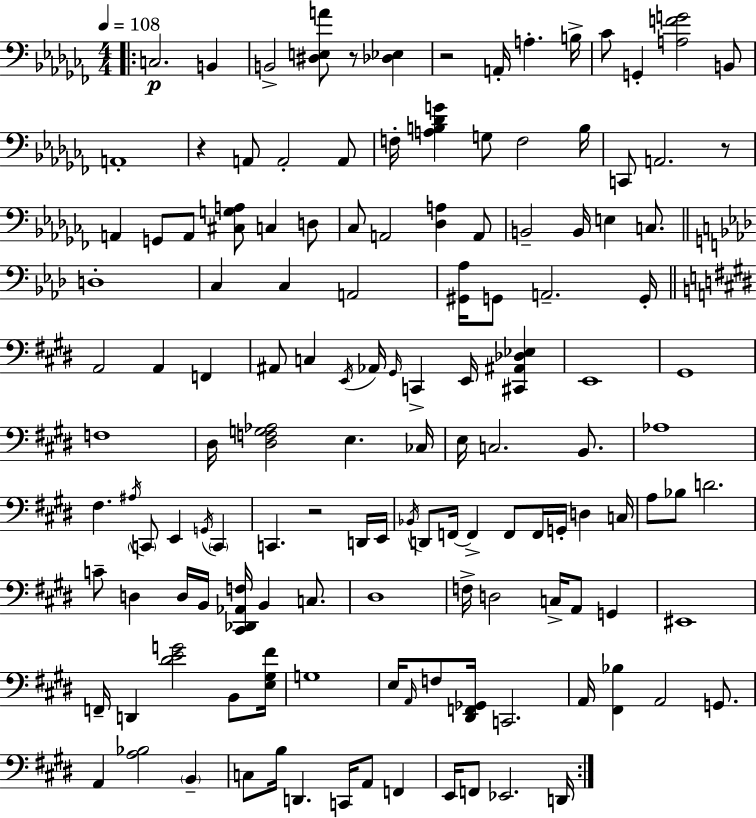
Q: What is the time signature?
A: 4/4